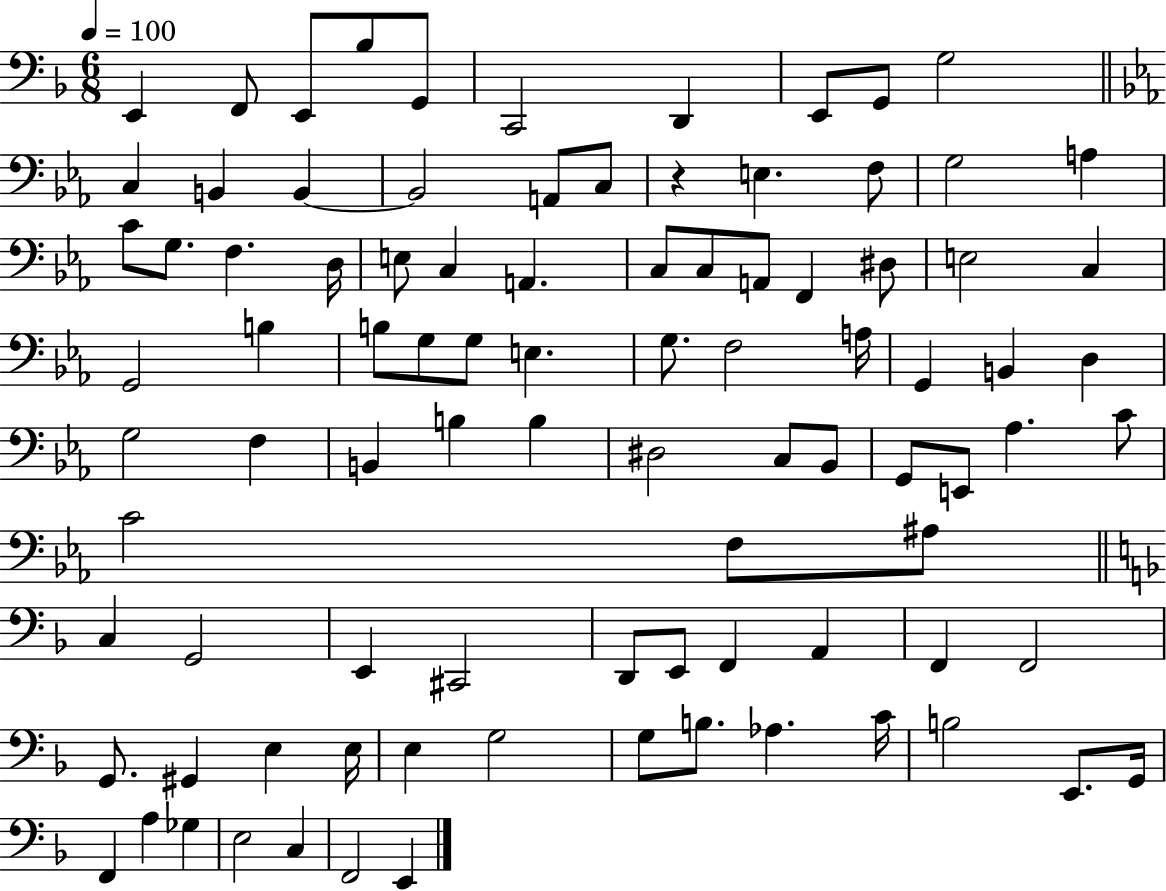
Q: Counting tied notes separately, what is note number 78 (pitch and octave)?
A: G3